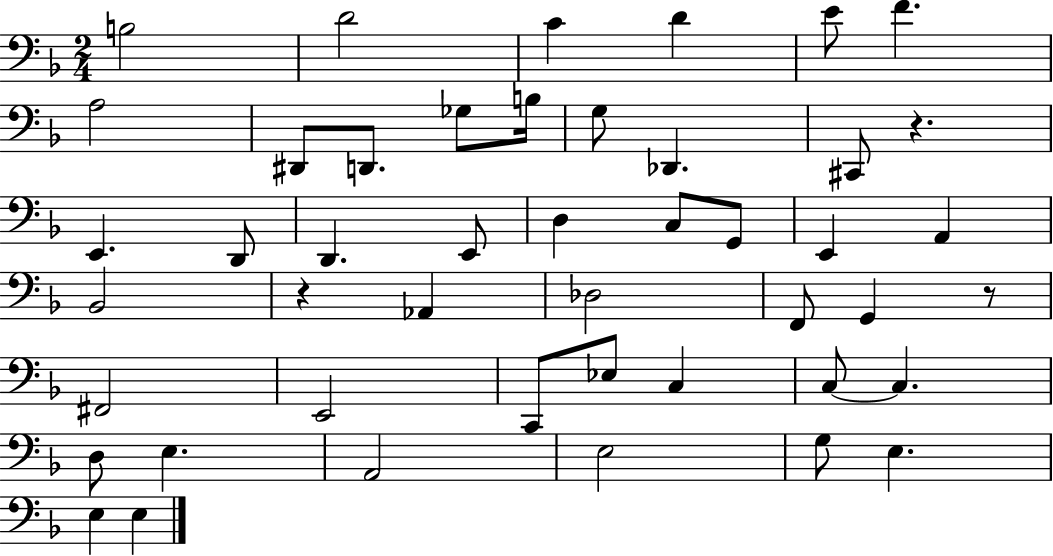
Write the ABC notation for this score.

X:1
T:
M:2/4
L:1/8
K:F clef=bass
=B,4 | D4 | C2 D2 | E F3 |
A,4 | ^D,, =D,,3/2 _G, =B,/2 | G, _D,,3 | ^C,, z3 |
E,,3 D,, | D,,3 E,, | D,2 C, G,, | E,,2 A,,2 |
B,,4 | z2 _A,,2 | _D,4 | F,, G,,2 z |
^F,,4 | E,,4 | C,, _E, C,2 | C,- C,3 |
D, E,3 | A,,4 | E,4 | G, E,3 |
E,2 E,2 |]